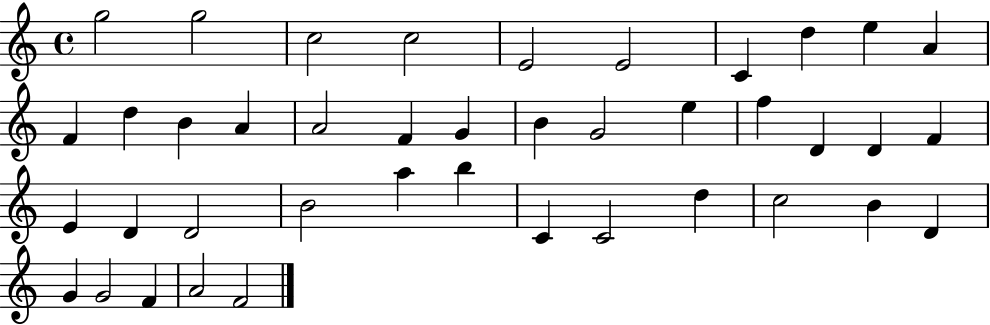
{
  \clef treble
  \time 4/4
  \defaultTimeSignature
  \key c \major
  g''2 g''2 | c''2 c''2 | e'2 e'2 | c'4 d''4 e''4 a'4 | \break f'4 d''4 b'4 a'4 | a'2 f'4 g'4 | b'4 g'2 e''4 | f''4 d'4 d'4 f'4 | \break e'4 d'4 d'2 | b'2 a''4 b''4 | c'4 c'2 d''4 | c''2 b'4 d'4 | \break g'4 g'2 f'4 | a'2 f'2 | \bar "|."
}